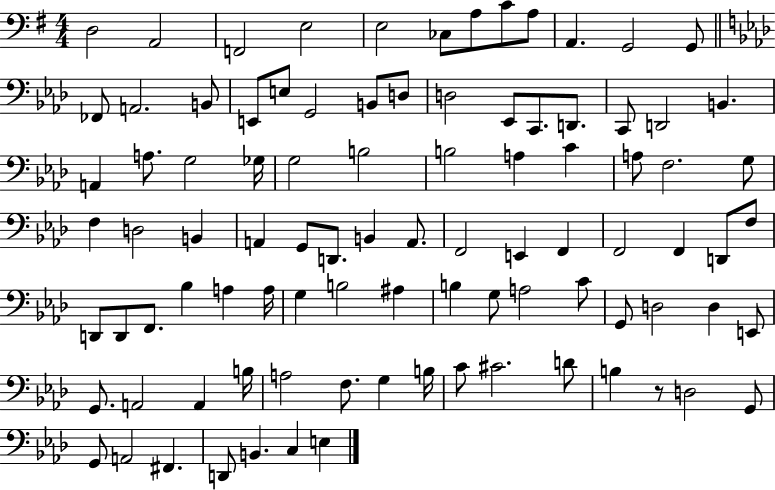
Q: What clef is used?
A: bass